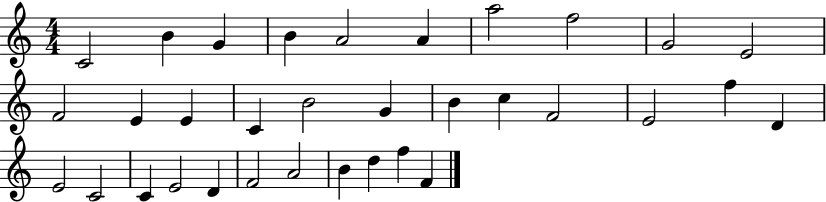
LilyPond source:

{
  \clef treble
  \numericTimeSignature
  \time 4/4
  \key c \major
  c'2 b'4 g'4 | b'4 a'2 a'4 | a''2 f''2 | g'2 e'2 | \break f'2 e'4 e'4 | c'4 b'2 g'4 | b'4 c''4 f'2 | e'2 f''4 d'4 | \break e'2 c'2 | c'4 e'2 d'4 | f'2 a'2 | b'4 d''4 f''4 f'4 | \break \bar "|."
}